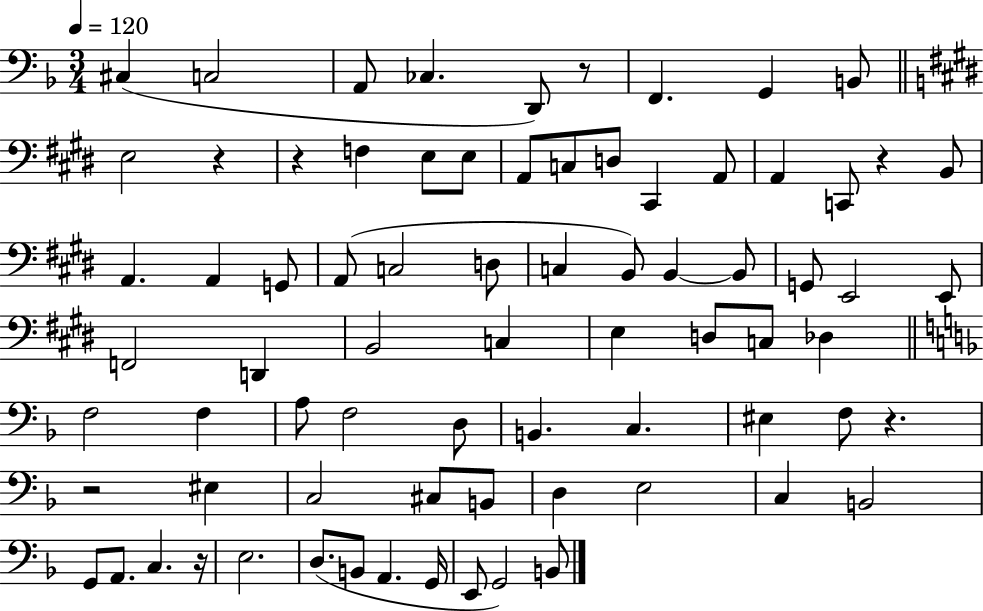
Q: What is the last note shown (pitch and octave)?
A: B2